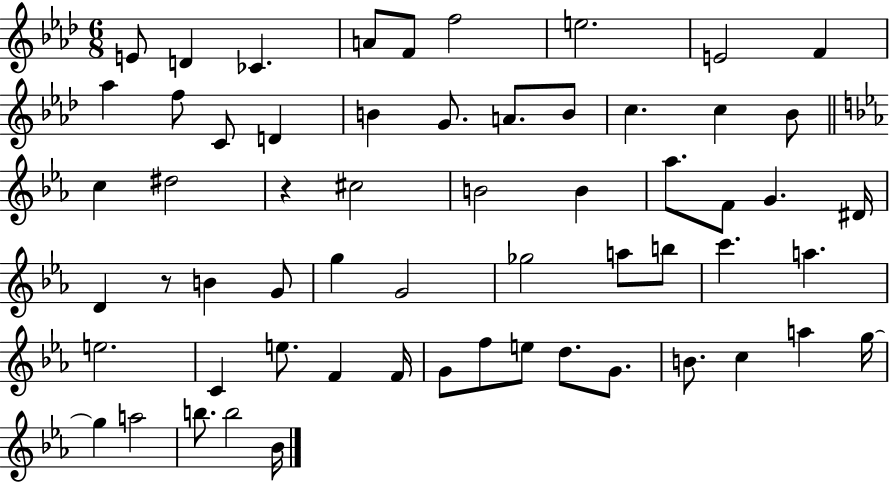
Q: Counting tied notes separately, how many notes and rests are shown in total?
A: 60